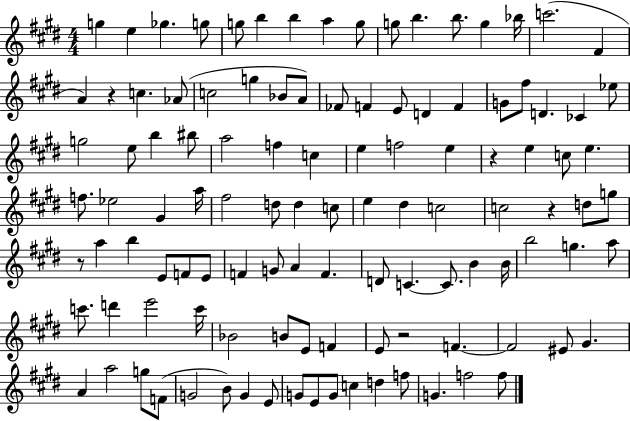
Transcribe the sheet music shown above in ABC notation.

X:1
T:
M:4/4
L:1/8
K:E
=g2 e2 _g3 =g | =g b2 b2 a2 =g | =g b3 b3/2 =g2 _b/2 | (=c'6 F2 |
A2) z2 =c3 (_A | =c4 =g2 _B A) | _F =F2 E =D2 =F2 | =G f =D3 _C2 _e |
=g4 e b2 ^b | a4 =f2 =c2 | e2 =f4 e2 | z2 e2 =c e3 |
=f3/2 _e4 G2 a/2 | f4 =d =d2 =c | e2 d2 =c4 | =c4 z2 =d =g |
z a2 b2 E =F E | =F2 =G A2 =F3 | =D =C3- =C3/2 B2 B/2 | b4 =g3 a |
=c'3/2 =d'2 e'4 =c'/2 | _B4 =B E =F2 | E z4 =F3- | =F4 ^E G3 |
A2 a4 =g (=F | =G4 B) =G2 E | =G E =G =c2 =d2 =f | =G3 =f4 =f |]